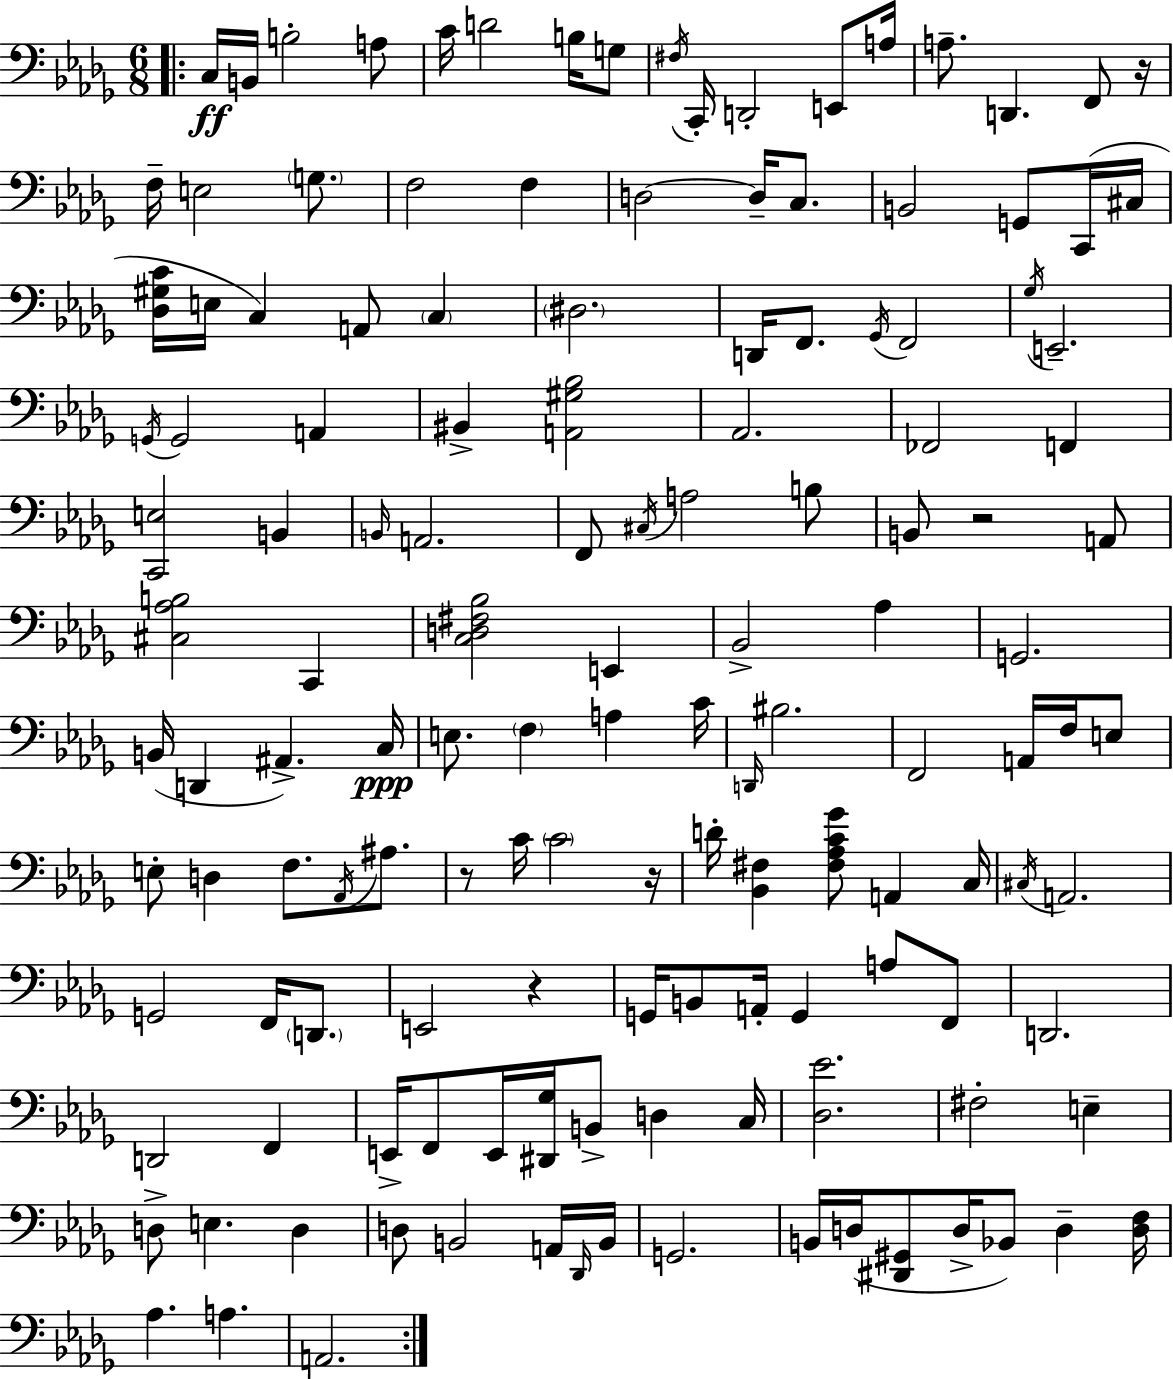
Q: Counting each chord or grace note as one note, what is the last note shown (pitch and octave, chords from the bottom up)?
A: A2